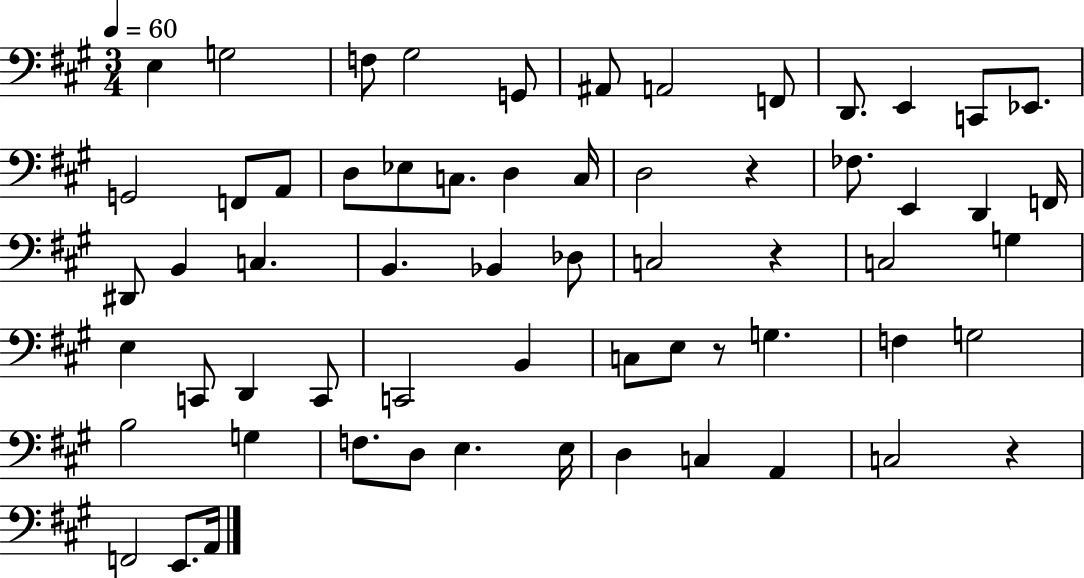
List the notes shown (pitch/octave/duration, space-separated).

E3/q G3/h F3/e G#3/h G2/e A#2/e A2/h F2/e D2/e. E2/q C2/e Eb2/e. G2/h F2/e A2/e D3/e Eb3/e C3/e. D3/q C3/s D3/h R/q Fb3/e. E2/q D2/q F2/s D#2/e B2/q C3/q. B2/q. Bb2/q Db3/e C3/h R/q C3/h G3/q E3/q C2/e D2/q C2/e C2/h B2/q C3/e E3/e R/e G3/q. F3/q G3/h B3/h G3/q F3/e. D3/e E3/q. E3/s D3/q C3/q A2/q C3/h R/q F2/h E2/e. A2/s